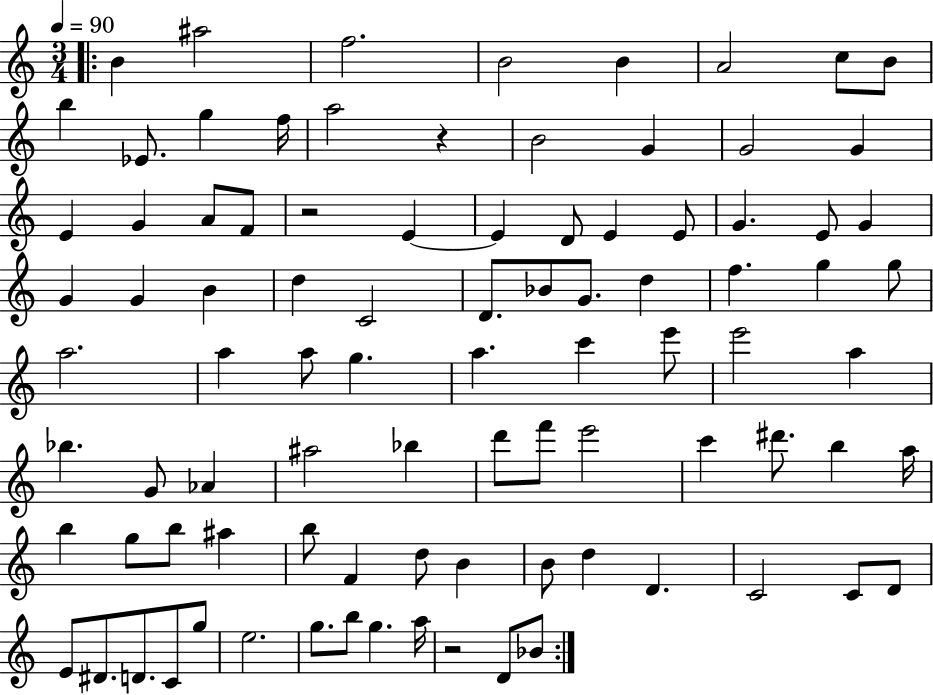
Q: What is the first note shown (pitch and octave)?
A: B4